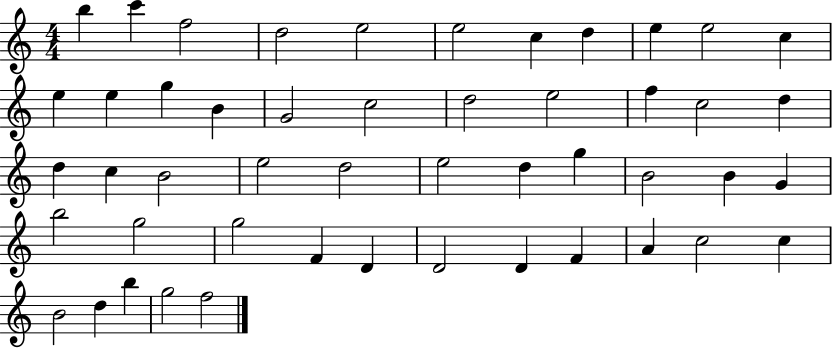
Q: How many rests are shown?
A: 0